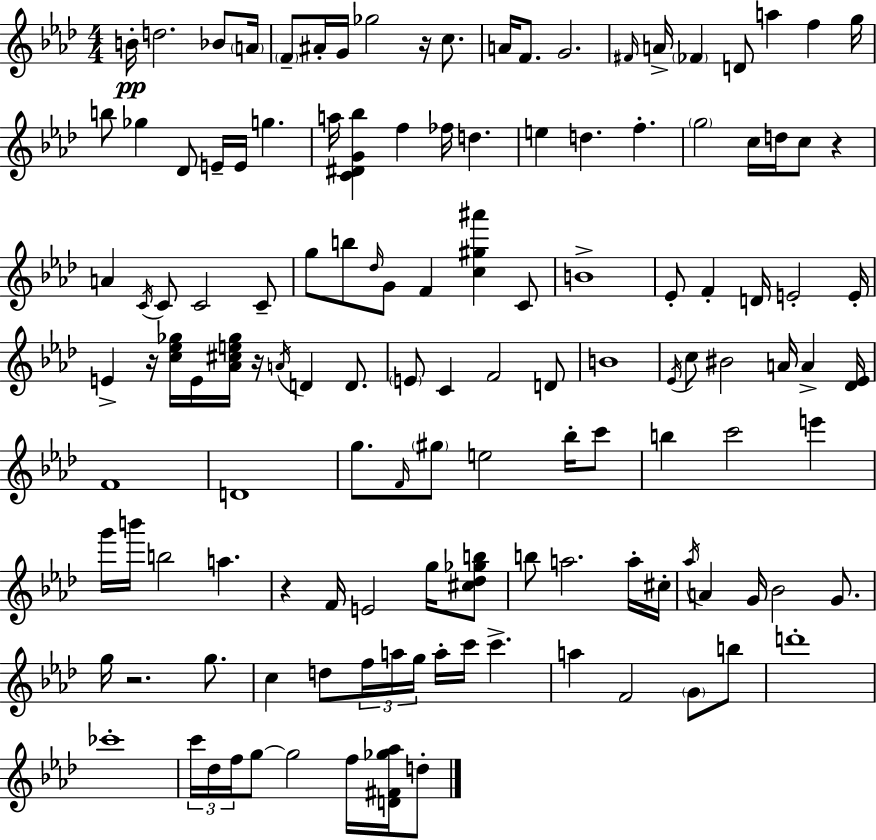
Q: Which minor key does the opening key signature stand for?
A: F minor